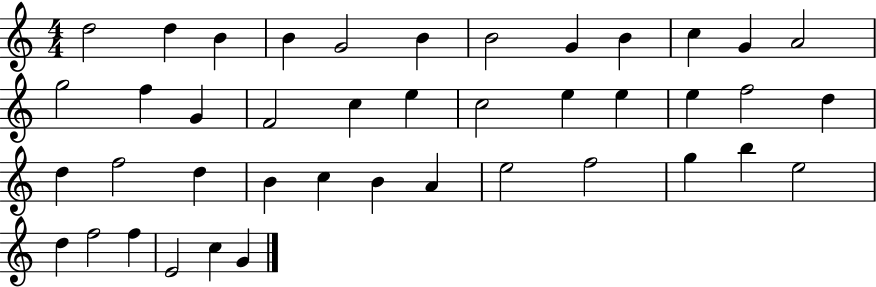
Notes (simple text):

D5/h D5/q B4/q B4/q G4/h B4/q B4/h G4/q B4/q C5/q G4/q A4/h G5/h F5/q G4/q F4/h C5/q E5/q C5/h E5/q E5/q E5/q F5/h D5/q D5/q F5/h D5/q B4/q C5/q B4/q A4/q E5/h F5/h G5/q B5/q E5/h D5/q F5/h F5/q E4/h C5/q G4/q